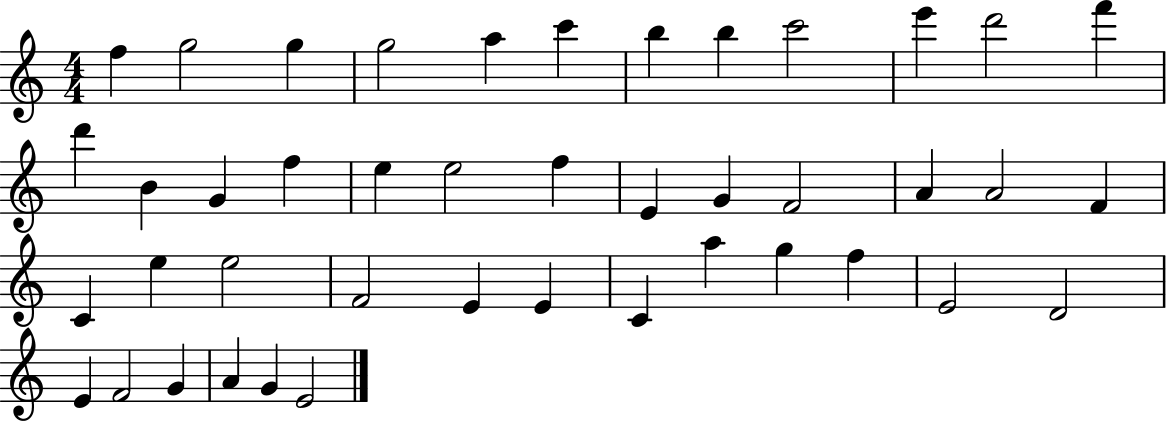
{
  \clef treble
  \numericTimeSignature
  \time 4/4
  \key c \major
  f''4 g''2 g''4 | g''2 a''4 c'''4 | b''4 b''4 c'''2 | e'''4 d'''2 f'''4 | \break d'''4 b'4 g'4 f''4 | e''4 e''2 f''4 | e'4 g'4 f'2 | a'4 a'2 f'4 | \break c'4 e''4 e''2 | f'2 e'4 e'4 | c'4 a''4 g''4 f''4 | e'2 d'2 | \break e'4 f'2 g'4 | a'4 g'4 e'2 | \bar "|."
}